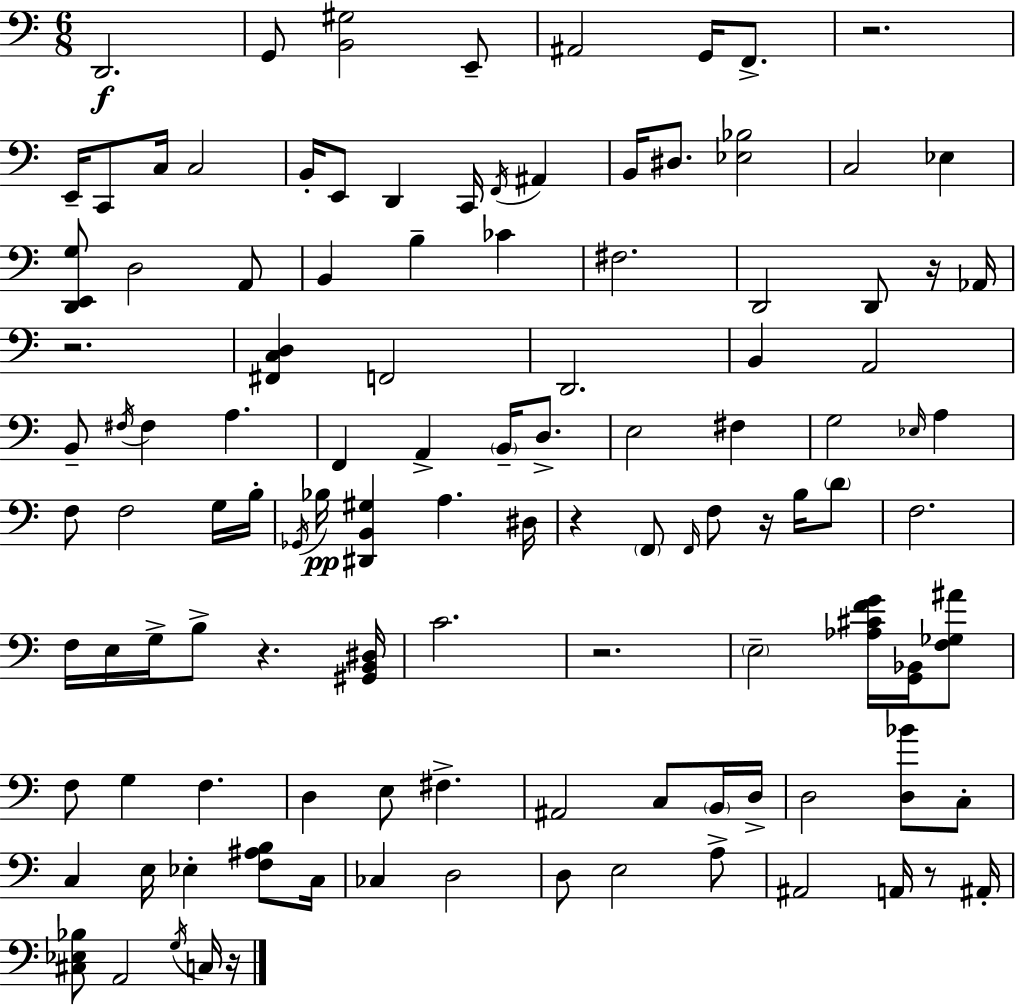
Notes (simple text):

D2/h. G2/e [B2,G#3]/h E2/e A#2/h G2/s F2/e. R/h. E2/s C2/e C3/s C3/h B2/s E2/e D2/q C2/s {F2/s} A#2/q B2/s D#3/e. [Eb3,Bb3]/h C3/h Eb3/q [D2,E2,G3]/e D3/h A2/e B2/q B3/q Cb4/q F#3/h. D2/h D2/e R/s Ab2/s R/h. [F#2,C3,D3]/q F2/h D2/h. B2/q A2/h B2/e {F#3/s} F#3/q A3/q. F2/q A2/q B2/s D3/e. E3/h F#3/q G3/h {Eb3/s} A3/q F3/e F3/h G3/s B3/s {Gb2/s} Bb3/s [D#2,B2,G#3]/q A3/q. D#3/s R/q F2/e {F2/s} F3/e R/s B3/s D4/e F3/h. F3/s E3/s G3/s B3/e R/q. [G#2,B2,D#3]/s C4/h. R/h. E3/h [Ab3,C#4,F4,G4]/s [G2,Bb2]/s [F3,Gb3,A#4]/e F3/e G3/q F3/q. D3/q E3/e F#3/q. A#2/h C3/e B2/s D3/s D3/h [D3,Bb4]/e C3/e C3/q E3/s Eb3/q [F3,A#3,B3]/e C3/s Cb3/q D3/h D3/e E3/h A3/e A#2/h A2/s R/e A#2/s [C#3,Eb3,Bb3]/e A2/h {G3/s} C3/s R/s